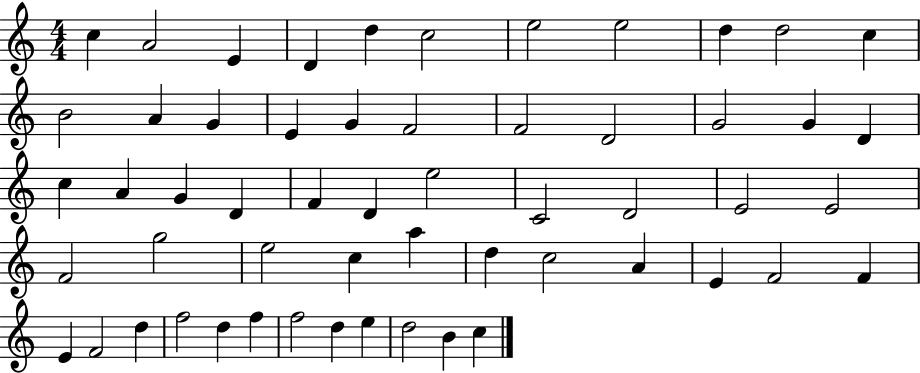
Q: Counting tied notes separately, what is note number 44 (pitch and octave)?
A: F4